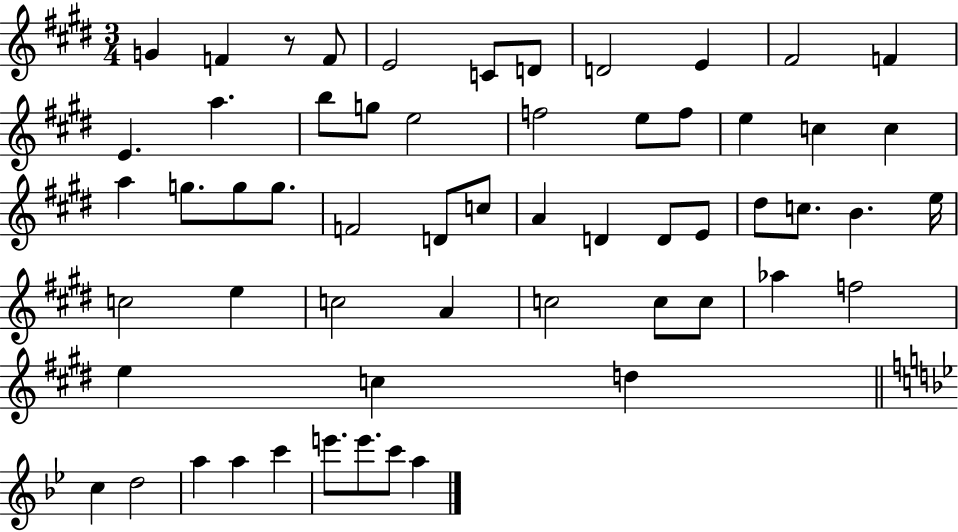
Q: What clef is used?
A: treble